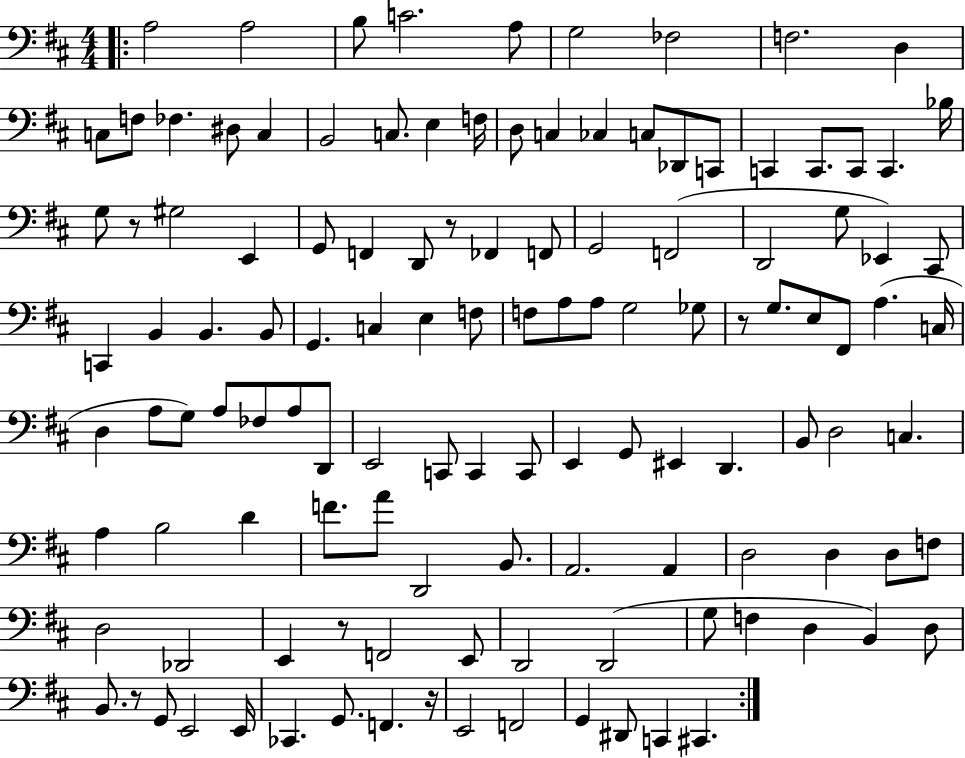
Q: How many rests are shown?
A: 6